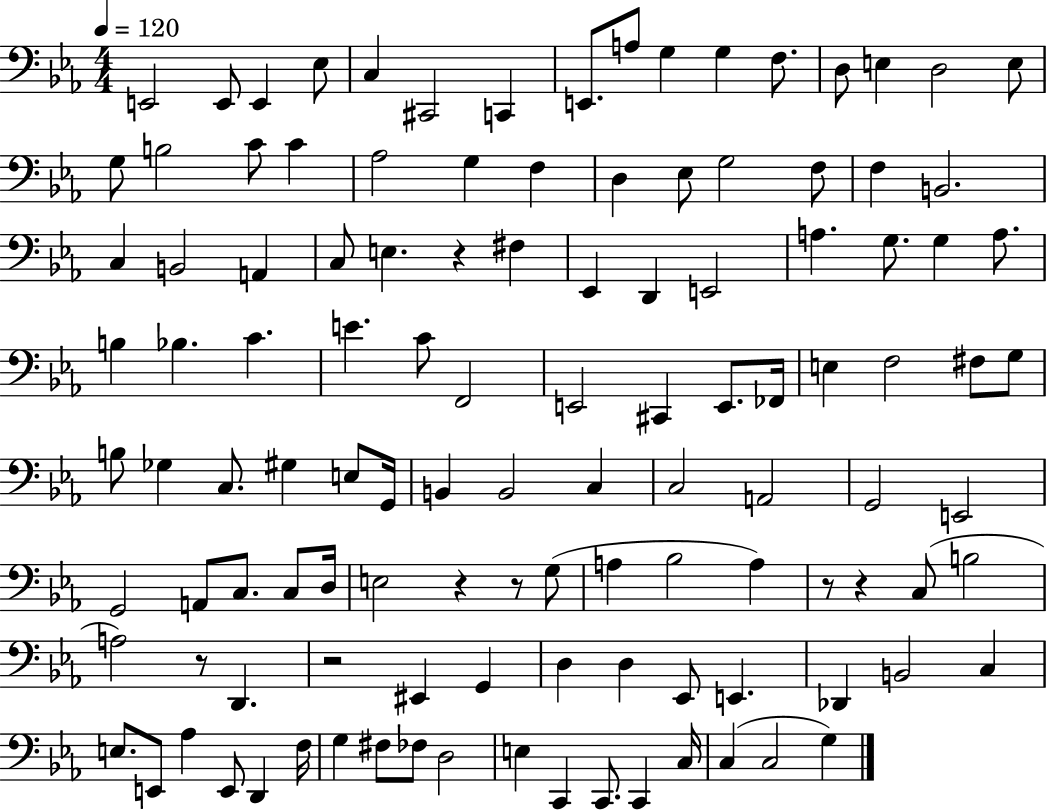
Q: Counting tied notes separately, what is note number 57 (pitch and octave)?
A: B3